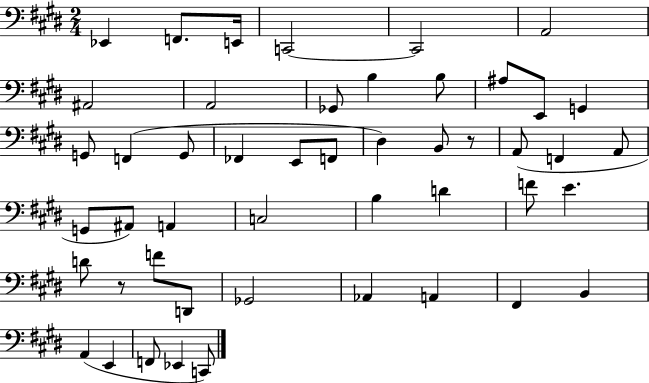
Eb2/q F2/e. E2/s C2/h C2/h A2/h A#2/h A2/h Gb2/e B3/q B3/e A#3/e E2/e G2/q G2/e F2/q G2/e Fb2/q E2/e F2/e D#3/q B2/e R/e A2/e F2/q A2/e G2/e A#2/e A2/q C3/h B3/q D4/q F4/e E4/q. D4/e R/e F4/e D2/e Gb2/h Ab2/q A2/q F#2/q B2/q A2/q E2/q F2/e Eb2/q C2/e